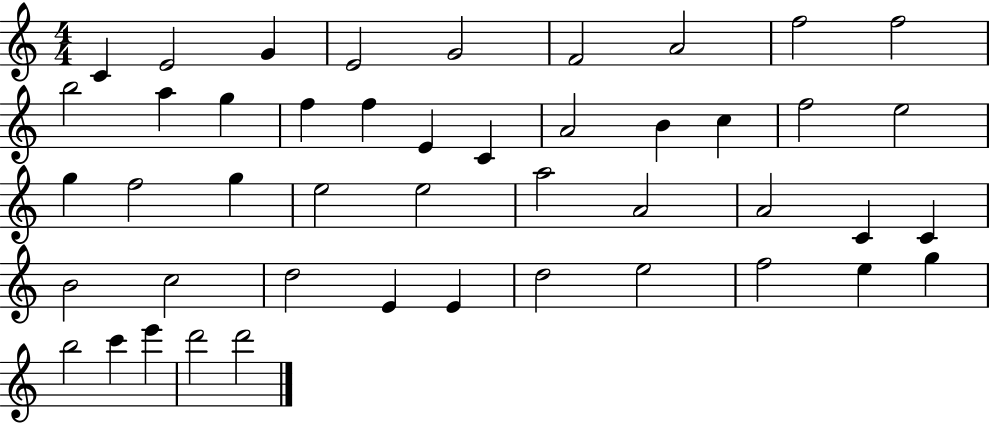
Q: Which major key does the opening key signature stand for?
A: C major